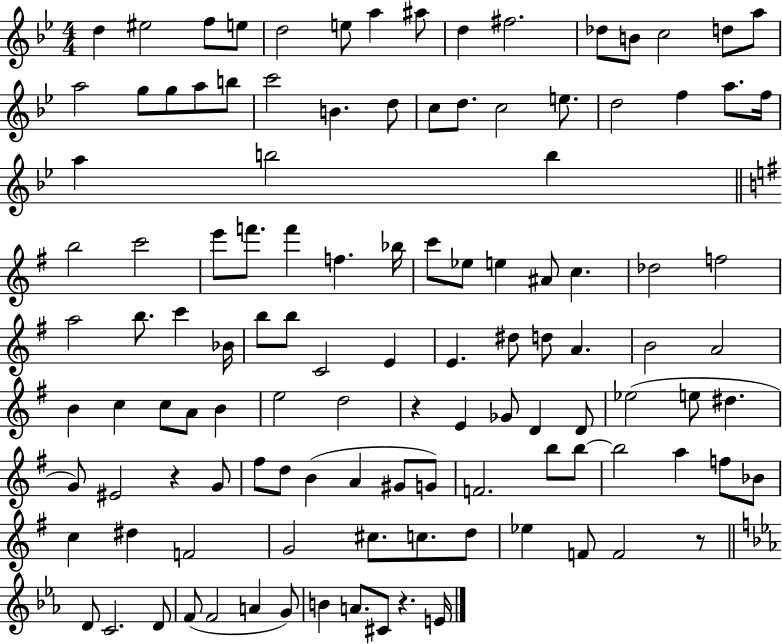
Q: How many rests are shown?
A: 4